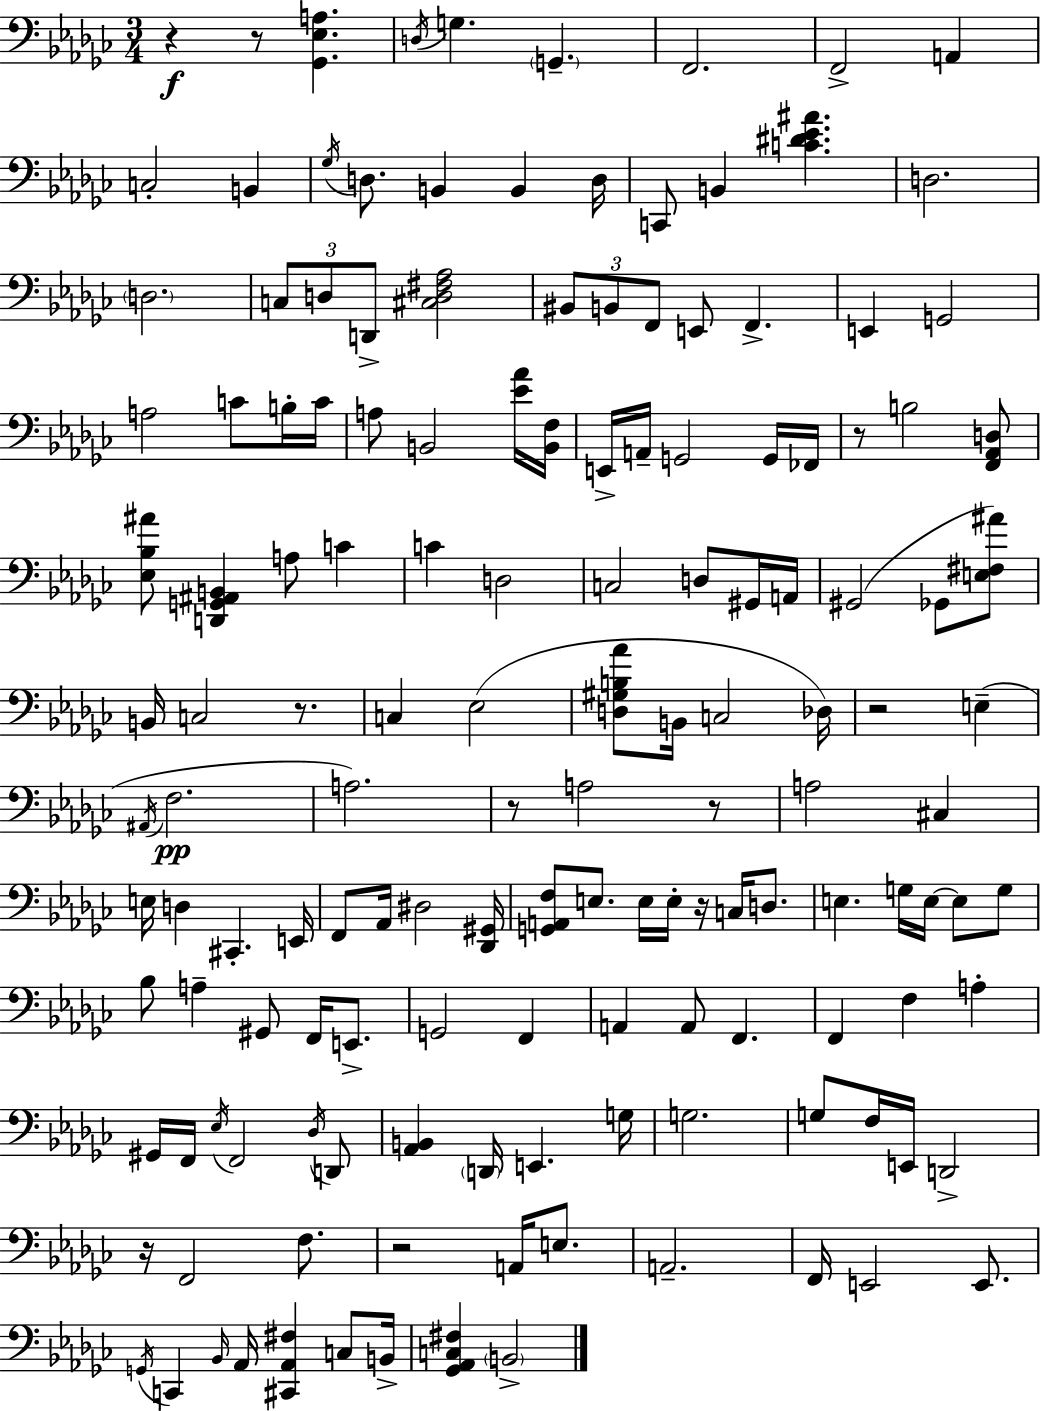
R/q R/e [Gb2,Eb3,A3]/q. {D3/s} G3/q. G2/q. F2/h. F2/h A2/q C3/h B2/q {Gb3/s} D3/e. B2/q B2/q D3/s C2/e B2/q [C4,D#4,Eb4,A#4]/q. D3/h. D3/h. 3(C3/e D3/e D2/e) [C#3,D3,F#3,Ab3]/h 3(B#2/e B2/e F2/e) E2/e F2/q. E2/q G2/h A3/h C4/e B3/s C4/s A3/e B2/h [Eb4,Ab4]/s [B2,F3]/s E2/s A2/s G2/h G2/s Fb2/s R/e B3/h [F2,Ab2,D3]/e [Eb3,Bb3,A#4]/e [D2,G2,A#2,B2]/q A3/e C4/q C4/q D3/h C3/h D3/e G#2/s A2/s G#2/h Gb2/e [E3,F#3,A#4]/e B2/s C3/h R/e. C3/q Eb3/h [D3,G#3,B3,Ab4]/e B2/s C3/h Db3/s R/h E3/q {A#2/s} F3/h. A3/h. R/e A3/h R/e A3/h C#3/q E3/s D3/q C#2/q. E2/s F2/e Ab2/s D#3/h [Db2,G#2]/s [G2,A2,F3]/e E3/e. E3/s E3/s R/s C3/s D3/e. E3/q. G3/s E3/s E3/e G3/e Bb3/e A3/q G#2/e F2/s E2/e. G2/h F2/q A2/q A2/e F2/q. F2/q F3/q A3/q G#2/s F2/s {Eb3/s} F2/h {Db3/s} D2/e [Ab2,B2]/q D2/s E2/q. G3/s G3/h. G3/e F3/s E2/s D2/h R/s F2/h F3/e. R/h A2/s E3/e. A2/h. F2/s E2/h E2/e. {G2/s} C2/q {Bb2/s} Ab2/s [C#2,Ab2,F#3]/q C3/e B2/s [Gb2,Ab2,C3,F#3]/q B2/h